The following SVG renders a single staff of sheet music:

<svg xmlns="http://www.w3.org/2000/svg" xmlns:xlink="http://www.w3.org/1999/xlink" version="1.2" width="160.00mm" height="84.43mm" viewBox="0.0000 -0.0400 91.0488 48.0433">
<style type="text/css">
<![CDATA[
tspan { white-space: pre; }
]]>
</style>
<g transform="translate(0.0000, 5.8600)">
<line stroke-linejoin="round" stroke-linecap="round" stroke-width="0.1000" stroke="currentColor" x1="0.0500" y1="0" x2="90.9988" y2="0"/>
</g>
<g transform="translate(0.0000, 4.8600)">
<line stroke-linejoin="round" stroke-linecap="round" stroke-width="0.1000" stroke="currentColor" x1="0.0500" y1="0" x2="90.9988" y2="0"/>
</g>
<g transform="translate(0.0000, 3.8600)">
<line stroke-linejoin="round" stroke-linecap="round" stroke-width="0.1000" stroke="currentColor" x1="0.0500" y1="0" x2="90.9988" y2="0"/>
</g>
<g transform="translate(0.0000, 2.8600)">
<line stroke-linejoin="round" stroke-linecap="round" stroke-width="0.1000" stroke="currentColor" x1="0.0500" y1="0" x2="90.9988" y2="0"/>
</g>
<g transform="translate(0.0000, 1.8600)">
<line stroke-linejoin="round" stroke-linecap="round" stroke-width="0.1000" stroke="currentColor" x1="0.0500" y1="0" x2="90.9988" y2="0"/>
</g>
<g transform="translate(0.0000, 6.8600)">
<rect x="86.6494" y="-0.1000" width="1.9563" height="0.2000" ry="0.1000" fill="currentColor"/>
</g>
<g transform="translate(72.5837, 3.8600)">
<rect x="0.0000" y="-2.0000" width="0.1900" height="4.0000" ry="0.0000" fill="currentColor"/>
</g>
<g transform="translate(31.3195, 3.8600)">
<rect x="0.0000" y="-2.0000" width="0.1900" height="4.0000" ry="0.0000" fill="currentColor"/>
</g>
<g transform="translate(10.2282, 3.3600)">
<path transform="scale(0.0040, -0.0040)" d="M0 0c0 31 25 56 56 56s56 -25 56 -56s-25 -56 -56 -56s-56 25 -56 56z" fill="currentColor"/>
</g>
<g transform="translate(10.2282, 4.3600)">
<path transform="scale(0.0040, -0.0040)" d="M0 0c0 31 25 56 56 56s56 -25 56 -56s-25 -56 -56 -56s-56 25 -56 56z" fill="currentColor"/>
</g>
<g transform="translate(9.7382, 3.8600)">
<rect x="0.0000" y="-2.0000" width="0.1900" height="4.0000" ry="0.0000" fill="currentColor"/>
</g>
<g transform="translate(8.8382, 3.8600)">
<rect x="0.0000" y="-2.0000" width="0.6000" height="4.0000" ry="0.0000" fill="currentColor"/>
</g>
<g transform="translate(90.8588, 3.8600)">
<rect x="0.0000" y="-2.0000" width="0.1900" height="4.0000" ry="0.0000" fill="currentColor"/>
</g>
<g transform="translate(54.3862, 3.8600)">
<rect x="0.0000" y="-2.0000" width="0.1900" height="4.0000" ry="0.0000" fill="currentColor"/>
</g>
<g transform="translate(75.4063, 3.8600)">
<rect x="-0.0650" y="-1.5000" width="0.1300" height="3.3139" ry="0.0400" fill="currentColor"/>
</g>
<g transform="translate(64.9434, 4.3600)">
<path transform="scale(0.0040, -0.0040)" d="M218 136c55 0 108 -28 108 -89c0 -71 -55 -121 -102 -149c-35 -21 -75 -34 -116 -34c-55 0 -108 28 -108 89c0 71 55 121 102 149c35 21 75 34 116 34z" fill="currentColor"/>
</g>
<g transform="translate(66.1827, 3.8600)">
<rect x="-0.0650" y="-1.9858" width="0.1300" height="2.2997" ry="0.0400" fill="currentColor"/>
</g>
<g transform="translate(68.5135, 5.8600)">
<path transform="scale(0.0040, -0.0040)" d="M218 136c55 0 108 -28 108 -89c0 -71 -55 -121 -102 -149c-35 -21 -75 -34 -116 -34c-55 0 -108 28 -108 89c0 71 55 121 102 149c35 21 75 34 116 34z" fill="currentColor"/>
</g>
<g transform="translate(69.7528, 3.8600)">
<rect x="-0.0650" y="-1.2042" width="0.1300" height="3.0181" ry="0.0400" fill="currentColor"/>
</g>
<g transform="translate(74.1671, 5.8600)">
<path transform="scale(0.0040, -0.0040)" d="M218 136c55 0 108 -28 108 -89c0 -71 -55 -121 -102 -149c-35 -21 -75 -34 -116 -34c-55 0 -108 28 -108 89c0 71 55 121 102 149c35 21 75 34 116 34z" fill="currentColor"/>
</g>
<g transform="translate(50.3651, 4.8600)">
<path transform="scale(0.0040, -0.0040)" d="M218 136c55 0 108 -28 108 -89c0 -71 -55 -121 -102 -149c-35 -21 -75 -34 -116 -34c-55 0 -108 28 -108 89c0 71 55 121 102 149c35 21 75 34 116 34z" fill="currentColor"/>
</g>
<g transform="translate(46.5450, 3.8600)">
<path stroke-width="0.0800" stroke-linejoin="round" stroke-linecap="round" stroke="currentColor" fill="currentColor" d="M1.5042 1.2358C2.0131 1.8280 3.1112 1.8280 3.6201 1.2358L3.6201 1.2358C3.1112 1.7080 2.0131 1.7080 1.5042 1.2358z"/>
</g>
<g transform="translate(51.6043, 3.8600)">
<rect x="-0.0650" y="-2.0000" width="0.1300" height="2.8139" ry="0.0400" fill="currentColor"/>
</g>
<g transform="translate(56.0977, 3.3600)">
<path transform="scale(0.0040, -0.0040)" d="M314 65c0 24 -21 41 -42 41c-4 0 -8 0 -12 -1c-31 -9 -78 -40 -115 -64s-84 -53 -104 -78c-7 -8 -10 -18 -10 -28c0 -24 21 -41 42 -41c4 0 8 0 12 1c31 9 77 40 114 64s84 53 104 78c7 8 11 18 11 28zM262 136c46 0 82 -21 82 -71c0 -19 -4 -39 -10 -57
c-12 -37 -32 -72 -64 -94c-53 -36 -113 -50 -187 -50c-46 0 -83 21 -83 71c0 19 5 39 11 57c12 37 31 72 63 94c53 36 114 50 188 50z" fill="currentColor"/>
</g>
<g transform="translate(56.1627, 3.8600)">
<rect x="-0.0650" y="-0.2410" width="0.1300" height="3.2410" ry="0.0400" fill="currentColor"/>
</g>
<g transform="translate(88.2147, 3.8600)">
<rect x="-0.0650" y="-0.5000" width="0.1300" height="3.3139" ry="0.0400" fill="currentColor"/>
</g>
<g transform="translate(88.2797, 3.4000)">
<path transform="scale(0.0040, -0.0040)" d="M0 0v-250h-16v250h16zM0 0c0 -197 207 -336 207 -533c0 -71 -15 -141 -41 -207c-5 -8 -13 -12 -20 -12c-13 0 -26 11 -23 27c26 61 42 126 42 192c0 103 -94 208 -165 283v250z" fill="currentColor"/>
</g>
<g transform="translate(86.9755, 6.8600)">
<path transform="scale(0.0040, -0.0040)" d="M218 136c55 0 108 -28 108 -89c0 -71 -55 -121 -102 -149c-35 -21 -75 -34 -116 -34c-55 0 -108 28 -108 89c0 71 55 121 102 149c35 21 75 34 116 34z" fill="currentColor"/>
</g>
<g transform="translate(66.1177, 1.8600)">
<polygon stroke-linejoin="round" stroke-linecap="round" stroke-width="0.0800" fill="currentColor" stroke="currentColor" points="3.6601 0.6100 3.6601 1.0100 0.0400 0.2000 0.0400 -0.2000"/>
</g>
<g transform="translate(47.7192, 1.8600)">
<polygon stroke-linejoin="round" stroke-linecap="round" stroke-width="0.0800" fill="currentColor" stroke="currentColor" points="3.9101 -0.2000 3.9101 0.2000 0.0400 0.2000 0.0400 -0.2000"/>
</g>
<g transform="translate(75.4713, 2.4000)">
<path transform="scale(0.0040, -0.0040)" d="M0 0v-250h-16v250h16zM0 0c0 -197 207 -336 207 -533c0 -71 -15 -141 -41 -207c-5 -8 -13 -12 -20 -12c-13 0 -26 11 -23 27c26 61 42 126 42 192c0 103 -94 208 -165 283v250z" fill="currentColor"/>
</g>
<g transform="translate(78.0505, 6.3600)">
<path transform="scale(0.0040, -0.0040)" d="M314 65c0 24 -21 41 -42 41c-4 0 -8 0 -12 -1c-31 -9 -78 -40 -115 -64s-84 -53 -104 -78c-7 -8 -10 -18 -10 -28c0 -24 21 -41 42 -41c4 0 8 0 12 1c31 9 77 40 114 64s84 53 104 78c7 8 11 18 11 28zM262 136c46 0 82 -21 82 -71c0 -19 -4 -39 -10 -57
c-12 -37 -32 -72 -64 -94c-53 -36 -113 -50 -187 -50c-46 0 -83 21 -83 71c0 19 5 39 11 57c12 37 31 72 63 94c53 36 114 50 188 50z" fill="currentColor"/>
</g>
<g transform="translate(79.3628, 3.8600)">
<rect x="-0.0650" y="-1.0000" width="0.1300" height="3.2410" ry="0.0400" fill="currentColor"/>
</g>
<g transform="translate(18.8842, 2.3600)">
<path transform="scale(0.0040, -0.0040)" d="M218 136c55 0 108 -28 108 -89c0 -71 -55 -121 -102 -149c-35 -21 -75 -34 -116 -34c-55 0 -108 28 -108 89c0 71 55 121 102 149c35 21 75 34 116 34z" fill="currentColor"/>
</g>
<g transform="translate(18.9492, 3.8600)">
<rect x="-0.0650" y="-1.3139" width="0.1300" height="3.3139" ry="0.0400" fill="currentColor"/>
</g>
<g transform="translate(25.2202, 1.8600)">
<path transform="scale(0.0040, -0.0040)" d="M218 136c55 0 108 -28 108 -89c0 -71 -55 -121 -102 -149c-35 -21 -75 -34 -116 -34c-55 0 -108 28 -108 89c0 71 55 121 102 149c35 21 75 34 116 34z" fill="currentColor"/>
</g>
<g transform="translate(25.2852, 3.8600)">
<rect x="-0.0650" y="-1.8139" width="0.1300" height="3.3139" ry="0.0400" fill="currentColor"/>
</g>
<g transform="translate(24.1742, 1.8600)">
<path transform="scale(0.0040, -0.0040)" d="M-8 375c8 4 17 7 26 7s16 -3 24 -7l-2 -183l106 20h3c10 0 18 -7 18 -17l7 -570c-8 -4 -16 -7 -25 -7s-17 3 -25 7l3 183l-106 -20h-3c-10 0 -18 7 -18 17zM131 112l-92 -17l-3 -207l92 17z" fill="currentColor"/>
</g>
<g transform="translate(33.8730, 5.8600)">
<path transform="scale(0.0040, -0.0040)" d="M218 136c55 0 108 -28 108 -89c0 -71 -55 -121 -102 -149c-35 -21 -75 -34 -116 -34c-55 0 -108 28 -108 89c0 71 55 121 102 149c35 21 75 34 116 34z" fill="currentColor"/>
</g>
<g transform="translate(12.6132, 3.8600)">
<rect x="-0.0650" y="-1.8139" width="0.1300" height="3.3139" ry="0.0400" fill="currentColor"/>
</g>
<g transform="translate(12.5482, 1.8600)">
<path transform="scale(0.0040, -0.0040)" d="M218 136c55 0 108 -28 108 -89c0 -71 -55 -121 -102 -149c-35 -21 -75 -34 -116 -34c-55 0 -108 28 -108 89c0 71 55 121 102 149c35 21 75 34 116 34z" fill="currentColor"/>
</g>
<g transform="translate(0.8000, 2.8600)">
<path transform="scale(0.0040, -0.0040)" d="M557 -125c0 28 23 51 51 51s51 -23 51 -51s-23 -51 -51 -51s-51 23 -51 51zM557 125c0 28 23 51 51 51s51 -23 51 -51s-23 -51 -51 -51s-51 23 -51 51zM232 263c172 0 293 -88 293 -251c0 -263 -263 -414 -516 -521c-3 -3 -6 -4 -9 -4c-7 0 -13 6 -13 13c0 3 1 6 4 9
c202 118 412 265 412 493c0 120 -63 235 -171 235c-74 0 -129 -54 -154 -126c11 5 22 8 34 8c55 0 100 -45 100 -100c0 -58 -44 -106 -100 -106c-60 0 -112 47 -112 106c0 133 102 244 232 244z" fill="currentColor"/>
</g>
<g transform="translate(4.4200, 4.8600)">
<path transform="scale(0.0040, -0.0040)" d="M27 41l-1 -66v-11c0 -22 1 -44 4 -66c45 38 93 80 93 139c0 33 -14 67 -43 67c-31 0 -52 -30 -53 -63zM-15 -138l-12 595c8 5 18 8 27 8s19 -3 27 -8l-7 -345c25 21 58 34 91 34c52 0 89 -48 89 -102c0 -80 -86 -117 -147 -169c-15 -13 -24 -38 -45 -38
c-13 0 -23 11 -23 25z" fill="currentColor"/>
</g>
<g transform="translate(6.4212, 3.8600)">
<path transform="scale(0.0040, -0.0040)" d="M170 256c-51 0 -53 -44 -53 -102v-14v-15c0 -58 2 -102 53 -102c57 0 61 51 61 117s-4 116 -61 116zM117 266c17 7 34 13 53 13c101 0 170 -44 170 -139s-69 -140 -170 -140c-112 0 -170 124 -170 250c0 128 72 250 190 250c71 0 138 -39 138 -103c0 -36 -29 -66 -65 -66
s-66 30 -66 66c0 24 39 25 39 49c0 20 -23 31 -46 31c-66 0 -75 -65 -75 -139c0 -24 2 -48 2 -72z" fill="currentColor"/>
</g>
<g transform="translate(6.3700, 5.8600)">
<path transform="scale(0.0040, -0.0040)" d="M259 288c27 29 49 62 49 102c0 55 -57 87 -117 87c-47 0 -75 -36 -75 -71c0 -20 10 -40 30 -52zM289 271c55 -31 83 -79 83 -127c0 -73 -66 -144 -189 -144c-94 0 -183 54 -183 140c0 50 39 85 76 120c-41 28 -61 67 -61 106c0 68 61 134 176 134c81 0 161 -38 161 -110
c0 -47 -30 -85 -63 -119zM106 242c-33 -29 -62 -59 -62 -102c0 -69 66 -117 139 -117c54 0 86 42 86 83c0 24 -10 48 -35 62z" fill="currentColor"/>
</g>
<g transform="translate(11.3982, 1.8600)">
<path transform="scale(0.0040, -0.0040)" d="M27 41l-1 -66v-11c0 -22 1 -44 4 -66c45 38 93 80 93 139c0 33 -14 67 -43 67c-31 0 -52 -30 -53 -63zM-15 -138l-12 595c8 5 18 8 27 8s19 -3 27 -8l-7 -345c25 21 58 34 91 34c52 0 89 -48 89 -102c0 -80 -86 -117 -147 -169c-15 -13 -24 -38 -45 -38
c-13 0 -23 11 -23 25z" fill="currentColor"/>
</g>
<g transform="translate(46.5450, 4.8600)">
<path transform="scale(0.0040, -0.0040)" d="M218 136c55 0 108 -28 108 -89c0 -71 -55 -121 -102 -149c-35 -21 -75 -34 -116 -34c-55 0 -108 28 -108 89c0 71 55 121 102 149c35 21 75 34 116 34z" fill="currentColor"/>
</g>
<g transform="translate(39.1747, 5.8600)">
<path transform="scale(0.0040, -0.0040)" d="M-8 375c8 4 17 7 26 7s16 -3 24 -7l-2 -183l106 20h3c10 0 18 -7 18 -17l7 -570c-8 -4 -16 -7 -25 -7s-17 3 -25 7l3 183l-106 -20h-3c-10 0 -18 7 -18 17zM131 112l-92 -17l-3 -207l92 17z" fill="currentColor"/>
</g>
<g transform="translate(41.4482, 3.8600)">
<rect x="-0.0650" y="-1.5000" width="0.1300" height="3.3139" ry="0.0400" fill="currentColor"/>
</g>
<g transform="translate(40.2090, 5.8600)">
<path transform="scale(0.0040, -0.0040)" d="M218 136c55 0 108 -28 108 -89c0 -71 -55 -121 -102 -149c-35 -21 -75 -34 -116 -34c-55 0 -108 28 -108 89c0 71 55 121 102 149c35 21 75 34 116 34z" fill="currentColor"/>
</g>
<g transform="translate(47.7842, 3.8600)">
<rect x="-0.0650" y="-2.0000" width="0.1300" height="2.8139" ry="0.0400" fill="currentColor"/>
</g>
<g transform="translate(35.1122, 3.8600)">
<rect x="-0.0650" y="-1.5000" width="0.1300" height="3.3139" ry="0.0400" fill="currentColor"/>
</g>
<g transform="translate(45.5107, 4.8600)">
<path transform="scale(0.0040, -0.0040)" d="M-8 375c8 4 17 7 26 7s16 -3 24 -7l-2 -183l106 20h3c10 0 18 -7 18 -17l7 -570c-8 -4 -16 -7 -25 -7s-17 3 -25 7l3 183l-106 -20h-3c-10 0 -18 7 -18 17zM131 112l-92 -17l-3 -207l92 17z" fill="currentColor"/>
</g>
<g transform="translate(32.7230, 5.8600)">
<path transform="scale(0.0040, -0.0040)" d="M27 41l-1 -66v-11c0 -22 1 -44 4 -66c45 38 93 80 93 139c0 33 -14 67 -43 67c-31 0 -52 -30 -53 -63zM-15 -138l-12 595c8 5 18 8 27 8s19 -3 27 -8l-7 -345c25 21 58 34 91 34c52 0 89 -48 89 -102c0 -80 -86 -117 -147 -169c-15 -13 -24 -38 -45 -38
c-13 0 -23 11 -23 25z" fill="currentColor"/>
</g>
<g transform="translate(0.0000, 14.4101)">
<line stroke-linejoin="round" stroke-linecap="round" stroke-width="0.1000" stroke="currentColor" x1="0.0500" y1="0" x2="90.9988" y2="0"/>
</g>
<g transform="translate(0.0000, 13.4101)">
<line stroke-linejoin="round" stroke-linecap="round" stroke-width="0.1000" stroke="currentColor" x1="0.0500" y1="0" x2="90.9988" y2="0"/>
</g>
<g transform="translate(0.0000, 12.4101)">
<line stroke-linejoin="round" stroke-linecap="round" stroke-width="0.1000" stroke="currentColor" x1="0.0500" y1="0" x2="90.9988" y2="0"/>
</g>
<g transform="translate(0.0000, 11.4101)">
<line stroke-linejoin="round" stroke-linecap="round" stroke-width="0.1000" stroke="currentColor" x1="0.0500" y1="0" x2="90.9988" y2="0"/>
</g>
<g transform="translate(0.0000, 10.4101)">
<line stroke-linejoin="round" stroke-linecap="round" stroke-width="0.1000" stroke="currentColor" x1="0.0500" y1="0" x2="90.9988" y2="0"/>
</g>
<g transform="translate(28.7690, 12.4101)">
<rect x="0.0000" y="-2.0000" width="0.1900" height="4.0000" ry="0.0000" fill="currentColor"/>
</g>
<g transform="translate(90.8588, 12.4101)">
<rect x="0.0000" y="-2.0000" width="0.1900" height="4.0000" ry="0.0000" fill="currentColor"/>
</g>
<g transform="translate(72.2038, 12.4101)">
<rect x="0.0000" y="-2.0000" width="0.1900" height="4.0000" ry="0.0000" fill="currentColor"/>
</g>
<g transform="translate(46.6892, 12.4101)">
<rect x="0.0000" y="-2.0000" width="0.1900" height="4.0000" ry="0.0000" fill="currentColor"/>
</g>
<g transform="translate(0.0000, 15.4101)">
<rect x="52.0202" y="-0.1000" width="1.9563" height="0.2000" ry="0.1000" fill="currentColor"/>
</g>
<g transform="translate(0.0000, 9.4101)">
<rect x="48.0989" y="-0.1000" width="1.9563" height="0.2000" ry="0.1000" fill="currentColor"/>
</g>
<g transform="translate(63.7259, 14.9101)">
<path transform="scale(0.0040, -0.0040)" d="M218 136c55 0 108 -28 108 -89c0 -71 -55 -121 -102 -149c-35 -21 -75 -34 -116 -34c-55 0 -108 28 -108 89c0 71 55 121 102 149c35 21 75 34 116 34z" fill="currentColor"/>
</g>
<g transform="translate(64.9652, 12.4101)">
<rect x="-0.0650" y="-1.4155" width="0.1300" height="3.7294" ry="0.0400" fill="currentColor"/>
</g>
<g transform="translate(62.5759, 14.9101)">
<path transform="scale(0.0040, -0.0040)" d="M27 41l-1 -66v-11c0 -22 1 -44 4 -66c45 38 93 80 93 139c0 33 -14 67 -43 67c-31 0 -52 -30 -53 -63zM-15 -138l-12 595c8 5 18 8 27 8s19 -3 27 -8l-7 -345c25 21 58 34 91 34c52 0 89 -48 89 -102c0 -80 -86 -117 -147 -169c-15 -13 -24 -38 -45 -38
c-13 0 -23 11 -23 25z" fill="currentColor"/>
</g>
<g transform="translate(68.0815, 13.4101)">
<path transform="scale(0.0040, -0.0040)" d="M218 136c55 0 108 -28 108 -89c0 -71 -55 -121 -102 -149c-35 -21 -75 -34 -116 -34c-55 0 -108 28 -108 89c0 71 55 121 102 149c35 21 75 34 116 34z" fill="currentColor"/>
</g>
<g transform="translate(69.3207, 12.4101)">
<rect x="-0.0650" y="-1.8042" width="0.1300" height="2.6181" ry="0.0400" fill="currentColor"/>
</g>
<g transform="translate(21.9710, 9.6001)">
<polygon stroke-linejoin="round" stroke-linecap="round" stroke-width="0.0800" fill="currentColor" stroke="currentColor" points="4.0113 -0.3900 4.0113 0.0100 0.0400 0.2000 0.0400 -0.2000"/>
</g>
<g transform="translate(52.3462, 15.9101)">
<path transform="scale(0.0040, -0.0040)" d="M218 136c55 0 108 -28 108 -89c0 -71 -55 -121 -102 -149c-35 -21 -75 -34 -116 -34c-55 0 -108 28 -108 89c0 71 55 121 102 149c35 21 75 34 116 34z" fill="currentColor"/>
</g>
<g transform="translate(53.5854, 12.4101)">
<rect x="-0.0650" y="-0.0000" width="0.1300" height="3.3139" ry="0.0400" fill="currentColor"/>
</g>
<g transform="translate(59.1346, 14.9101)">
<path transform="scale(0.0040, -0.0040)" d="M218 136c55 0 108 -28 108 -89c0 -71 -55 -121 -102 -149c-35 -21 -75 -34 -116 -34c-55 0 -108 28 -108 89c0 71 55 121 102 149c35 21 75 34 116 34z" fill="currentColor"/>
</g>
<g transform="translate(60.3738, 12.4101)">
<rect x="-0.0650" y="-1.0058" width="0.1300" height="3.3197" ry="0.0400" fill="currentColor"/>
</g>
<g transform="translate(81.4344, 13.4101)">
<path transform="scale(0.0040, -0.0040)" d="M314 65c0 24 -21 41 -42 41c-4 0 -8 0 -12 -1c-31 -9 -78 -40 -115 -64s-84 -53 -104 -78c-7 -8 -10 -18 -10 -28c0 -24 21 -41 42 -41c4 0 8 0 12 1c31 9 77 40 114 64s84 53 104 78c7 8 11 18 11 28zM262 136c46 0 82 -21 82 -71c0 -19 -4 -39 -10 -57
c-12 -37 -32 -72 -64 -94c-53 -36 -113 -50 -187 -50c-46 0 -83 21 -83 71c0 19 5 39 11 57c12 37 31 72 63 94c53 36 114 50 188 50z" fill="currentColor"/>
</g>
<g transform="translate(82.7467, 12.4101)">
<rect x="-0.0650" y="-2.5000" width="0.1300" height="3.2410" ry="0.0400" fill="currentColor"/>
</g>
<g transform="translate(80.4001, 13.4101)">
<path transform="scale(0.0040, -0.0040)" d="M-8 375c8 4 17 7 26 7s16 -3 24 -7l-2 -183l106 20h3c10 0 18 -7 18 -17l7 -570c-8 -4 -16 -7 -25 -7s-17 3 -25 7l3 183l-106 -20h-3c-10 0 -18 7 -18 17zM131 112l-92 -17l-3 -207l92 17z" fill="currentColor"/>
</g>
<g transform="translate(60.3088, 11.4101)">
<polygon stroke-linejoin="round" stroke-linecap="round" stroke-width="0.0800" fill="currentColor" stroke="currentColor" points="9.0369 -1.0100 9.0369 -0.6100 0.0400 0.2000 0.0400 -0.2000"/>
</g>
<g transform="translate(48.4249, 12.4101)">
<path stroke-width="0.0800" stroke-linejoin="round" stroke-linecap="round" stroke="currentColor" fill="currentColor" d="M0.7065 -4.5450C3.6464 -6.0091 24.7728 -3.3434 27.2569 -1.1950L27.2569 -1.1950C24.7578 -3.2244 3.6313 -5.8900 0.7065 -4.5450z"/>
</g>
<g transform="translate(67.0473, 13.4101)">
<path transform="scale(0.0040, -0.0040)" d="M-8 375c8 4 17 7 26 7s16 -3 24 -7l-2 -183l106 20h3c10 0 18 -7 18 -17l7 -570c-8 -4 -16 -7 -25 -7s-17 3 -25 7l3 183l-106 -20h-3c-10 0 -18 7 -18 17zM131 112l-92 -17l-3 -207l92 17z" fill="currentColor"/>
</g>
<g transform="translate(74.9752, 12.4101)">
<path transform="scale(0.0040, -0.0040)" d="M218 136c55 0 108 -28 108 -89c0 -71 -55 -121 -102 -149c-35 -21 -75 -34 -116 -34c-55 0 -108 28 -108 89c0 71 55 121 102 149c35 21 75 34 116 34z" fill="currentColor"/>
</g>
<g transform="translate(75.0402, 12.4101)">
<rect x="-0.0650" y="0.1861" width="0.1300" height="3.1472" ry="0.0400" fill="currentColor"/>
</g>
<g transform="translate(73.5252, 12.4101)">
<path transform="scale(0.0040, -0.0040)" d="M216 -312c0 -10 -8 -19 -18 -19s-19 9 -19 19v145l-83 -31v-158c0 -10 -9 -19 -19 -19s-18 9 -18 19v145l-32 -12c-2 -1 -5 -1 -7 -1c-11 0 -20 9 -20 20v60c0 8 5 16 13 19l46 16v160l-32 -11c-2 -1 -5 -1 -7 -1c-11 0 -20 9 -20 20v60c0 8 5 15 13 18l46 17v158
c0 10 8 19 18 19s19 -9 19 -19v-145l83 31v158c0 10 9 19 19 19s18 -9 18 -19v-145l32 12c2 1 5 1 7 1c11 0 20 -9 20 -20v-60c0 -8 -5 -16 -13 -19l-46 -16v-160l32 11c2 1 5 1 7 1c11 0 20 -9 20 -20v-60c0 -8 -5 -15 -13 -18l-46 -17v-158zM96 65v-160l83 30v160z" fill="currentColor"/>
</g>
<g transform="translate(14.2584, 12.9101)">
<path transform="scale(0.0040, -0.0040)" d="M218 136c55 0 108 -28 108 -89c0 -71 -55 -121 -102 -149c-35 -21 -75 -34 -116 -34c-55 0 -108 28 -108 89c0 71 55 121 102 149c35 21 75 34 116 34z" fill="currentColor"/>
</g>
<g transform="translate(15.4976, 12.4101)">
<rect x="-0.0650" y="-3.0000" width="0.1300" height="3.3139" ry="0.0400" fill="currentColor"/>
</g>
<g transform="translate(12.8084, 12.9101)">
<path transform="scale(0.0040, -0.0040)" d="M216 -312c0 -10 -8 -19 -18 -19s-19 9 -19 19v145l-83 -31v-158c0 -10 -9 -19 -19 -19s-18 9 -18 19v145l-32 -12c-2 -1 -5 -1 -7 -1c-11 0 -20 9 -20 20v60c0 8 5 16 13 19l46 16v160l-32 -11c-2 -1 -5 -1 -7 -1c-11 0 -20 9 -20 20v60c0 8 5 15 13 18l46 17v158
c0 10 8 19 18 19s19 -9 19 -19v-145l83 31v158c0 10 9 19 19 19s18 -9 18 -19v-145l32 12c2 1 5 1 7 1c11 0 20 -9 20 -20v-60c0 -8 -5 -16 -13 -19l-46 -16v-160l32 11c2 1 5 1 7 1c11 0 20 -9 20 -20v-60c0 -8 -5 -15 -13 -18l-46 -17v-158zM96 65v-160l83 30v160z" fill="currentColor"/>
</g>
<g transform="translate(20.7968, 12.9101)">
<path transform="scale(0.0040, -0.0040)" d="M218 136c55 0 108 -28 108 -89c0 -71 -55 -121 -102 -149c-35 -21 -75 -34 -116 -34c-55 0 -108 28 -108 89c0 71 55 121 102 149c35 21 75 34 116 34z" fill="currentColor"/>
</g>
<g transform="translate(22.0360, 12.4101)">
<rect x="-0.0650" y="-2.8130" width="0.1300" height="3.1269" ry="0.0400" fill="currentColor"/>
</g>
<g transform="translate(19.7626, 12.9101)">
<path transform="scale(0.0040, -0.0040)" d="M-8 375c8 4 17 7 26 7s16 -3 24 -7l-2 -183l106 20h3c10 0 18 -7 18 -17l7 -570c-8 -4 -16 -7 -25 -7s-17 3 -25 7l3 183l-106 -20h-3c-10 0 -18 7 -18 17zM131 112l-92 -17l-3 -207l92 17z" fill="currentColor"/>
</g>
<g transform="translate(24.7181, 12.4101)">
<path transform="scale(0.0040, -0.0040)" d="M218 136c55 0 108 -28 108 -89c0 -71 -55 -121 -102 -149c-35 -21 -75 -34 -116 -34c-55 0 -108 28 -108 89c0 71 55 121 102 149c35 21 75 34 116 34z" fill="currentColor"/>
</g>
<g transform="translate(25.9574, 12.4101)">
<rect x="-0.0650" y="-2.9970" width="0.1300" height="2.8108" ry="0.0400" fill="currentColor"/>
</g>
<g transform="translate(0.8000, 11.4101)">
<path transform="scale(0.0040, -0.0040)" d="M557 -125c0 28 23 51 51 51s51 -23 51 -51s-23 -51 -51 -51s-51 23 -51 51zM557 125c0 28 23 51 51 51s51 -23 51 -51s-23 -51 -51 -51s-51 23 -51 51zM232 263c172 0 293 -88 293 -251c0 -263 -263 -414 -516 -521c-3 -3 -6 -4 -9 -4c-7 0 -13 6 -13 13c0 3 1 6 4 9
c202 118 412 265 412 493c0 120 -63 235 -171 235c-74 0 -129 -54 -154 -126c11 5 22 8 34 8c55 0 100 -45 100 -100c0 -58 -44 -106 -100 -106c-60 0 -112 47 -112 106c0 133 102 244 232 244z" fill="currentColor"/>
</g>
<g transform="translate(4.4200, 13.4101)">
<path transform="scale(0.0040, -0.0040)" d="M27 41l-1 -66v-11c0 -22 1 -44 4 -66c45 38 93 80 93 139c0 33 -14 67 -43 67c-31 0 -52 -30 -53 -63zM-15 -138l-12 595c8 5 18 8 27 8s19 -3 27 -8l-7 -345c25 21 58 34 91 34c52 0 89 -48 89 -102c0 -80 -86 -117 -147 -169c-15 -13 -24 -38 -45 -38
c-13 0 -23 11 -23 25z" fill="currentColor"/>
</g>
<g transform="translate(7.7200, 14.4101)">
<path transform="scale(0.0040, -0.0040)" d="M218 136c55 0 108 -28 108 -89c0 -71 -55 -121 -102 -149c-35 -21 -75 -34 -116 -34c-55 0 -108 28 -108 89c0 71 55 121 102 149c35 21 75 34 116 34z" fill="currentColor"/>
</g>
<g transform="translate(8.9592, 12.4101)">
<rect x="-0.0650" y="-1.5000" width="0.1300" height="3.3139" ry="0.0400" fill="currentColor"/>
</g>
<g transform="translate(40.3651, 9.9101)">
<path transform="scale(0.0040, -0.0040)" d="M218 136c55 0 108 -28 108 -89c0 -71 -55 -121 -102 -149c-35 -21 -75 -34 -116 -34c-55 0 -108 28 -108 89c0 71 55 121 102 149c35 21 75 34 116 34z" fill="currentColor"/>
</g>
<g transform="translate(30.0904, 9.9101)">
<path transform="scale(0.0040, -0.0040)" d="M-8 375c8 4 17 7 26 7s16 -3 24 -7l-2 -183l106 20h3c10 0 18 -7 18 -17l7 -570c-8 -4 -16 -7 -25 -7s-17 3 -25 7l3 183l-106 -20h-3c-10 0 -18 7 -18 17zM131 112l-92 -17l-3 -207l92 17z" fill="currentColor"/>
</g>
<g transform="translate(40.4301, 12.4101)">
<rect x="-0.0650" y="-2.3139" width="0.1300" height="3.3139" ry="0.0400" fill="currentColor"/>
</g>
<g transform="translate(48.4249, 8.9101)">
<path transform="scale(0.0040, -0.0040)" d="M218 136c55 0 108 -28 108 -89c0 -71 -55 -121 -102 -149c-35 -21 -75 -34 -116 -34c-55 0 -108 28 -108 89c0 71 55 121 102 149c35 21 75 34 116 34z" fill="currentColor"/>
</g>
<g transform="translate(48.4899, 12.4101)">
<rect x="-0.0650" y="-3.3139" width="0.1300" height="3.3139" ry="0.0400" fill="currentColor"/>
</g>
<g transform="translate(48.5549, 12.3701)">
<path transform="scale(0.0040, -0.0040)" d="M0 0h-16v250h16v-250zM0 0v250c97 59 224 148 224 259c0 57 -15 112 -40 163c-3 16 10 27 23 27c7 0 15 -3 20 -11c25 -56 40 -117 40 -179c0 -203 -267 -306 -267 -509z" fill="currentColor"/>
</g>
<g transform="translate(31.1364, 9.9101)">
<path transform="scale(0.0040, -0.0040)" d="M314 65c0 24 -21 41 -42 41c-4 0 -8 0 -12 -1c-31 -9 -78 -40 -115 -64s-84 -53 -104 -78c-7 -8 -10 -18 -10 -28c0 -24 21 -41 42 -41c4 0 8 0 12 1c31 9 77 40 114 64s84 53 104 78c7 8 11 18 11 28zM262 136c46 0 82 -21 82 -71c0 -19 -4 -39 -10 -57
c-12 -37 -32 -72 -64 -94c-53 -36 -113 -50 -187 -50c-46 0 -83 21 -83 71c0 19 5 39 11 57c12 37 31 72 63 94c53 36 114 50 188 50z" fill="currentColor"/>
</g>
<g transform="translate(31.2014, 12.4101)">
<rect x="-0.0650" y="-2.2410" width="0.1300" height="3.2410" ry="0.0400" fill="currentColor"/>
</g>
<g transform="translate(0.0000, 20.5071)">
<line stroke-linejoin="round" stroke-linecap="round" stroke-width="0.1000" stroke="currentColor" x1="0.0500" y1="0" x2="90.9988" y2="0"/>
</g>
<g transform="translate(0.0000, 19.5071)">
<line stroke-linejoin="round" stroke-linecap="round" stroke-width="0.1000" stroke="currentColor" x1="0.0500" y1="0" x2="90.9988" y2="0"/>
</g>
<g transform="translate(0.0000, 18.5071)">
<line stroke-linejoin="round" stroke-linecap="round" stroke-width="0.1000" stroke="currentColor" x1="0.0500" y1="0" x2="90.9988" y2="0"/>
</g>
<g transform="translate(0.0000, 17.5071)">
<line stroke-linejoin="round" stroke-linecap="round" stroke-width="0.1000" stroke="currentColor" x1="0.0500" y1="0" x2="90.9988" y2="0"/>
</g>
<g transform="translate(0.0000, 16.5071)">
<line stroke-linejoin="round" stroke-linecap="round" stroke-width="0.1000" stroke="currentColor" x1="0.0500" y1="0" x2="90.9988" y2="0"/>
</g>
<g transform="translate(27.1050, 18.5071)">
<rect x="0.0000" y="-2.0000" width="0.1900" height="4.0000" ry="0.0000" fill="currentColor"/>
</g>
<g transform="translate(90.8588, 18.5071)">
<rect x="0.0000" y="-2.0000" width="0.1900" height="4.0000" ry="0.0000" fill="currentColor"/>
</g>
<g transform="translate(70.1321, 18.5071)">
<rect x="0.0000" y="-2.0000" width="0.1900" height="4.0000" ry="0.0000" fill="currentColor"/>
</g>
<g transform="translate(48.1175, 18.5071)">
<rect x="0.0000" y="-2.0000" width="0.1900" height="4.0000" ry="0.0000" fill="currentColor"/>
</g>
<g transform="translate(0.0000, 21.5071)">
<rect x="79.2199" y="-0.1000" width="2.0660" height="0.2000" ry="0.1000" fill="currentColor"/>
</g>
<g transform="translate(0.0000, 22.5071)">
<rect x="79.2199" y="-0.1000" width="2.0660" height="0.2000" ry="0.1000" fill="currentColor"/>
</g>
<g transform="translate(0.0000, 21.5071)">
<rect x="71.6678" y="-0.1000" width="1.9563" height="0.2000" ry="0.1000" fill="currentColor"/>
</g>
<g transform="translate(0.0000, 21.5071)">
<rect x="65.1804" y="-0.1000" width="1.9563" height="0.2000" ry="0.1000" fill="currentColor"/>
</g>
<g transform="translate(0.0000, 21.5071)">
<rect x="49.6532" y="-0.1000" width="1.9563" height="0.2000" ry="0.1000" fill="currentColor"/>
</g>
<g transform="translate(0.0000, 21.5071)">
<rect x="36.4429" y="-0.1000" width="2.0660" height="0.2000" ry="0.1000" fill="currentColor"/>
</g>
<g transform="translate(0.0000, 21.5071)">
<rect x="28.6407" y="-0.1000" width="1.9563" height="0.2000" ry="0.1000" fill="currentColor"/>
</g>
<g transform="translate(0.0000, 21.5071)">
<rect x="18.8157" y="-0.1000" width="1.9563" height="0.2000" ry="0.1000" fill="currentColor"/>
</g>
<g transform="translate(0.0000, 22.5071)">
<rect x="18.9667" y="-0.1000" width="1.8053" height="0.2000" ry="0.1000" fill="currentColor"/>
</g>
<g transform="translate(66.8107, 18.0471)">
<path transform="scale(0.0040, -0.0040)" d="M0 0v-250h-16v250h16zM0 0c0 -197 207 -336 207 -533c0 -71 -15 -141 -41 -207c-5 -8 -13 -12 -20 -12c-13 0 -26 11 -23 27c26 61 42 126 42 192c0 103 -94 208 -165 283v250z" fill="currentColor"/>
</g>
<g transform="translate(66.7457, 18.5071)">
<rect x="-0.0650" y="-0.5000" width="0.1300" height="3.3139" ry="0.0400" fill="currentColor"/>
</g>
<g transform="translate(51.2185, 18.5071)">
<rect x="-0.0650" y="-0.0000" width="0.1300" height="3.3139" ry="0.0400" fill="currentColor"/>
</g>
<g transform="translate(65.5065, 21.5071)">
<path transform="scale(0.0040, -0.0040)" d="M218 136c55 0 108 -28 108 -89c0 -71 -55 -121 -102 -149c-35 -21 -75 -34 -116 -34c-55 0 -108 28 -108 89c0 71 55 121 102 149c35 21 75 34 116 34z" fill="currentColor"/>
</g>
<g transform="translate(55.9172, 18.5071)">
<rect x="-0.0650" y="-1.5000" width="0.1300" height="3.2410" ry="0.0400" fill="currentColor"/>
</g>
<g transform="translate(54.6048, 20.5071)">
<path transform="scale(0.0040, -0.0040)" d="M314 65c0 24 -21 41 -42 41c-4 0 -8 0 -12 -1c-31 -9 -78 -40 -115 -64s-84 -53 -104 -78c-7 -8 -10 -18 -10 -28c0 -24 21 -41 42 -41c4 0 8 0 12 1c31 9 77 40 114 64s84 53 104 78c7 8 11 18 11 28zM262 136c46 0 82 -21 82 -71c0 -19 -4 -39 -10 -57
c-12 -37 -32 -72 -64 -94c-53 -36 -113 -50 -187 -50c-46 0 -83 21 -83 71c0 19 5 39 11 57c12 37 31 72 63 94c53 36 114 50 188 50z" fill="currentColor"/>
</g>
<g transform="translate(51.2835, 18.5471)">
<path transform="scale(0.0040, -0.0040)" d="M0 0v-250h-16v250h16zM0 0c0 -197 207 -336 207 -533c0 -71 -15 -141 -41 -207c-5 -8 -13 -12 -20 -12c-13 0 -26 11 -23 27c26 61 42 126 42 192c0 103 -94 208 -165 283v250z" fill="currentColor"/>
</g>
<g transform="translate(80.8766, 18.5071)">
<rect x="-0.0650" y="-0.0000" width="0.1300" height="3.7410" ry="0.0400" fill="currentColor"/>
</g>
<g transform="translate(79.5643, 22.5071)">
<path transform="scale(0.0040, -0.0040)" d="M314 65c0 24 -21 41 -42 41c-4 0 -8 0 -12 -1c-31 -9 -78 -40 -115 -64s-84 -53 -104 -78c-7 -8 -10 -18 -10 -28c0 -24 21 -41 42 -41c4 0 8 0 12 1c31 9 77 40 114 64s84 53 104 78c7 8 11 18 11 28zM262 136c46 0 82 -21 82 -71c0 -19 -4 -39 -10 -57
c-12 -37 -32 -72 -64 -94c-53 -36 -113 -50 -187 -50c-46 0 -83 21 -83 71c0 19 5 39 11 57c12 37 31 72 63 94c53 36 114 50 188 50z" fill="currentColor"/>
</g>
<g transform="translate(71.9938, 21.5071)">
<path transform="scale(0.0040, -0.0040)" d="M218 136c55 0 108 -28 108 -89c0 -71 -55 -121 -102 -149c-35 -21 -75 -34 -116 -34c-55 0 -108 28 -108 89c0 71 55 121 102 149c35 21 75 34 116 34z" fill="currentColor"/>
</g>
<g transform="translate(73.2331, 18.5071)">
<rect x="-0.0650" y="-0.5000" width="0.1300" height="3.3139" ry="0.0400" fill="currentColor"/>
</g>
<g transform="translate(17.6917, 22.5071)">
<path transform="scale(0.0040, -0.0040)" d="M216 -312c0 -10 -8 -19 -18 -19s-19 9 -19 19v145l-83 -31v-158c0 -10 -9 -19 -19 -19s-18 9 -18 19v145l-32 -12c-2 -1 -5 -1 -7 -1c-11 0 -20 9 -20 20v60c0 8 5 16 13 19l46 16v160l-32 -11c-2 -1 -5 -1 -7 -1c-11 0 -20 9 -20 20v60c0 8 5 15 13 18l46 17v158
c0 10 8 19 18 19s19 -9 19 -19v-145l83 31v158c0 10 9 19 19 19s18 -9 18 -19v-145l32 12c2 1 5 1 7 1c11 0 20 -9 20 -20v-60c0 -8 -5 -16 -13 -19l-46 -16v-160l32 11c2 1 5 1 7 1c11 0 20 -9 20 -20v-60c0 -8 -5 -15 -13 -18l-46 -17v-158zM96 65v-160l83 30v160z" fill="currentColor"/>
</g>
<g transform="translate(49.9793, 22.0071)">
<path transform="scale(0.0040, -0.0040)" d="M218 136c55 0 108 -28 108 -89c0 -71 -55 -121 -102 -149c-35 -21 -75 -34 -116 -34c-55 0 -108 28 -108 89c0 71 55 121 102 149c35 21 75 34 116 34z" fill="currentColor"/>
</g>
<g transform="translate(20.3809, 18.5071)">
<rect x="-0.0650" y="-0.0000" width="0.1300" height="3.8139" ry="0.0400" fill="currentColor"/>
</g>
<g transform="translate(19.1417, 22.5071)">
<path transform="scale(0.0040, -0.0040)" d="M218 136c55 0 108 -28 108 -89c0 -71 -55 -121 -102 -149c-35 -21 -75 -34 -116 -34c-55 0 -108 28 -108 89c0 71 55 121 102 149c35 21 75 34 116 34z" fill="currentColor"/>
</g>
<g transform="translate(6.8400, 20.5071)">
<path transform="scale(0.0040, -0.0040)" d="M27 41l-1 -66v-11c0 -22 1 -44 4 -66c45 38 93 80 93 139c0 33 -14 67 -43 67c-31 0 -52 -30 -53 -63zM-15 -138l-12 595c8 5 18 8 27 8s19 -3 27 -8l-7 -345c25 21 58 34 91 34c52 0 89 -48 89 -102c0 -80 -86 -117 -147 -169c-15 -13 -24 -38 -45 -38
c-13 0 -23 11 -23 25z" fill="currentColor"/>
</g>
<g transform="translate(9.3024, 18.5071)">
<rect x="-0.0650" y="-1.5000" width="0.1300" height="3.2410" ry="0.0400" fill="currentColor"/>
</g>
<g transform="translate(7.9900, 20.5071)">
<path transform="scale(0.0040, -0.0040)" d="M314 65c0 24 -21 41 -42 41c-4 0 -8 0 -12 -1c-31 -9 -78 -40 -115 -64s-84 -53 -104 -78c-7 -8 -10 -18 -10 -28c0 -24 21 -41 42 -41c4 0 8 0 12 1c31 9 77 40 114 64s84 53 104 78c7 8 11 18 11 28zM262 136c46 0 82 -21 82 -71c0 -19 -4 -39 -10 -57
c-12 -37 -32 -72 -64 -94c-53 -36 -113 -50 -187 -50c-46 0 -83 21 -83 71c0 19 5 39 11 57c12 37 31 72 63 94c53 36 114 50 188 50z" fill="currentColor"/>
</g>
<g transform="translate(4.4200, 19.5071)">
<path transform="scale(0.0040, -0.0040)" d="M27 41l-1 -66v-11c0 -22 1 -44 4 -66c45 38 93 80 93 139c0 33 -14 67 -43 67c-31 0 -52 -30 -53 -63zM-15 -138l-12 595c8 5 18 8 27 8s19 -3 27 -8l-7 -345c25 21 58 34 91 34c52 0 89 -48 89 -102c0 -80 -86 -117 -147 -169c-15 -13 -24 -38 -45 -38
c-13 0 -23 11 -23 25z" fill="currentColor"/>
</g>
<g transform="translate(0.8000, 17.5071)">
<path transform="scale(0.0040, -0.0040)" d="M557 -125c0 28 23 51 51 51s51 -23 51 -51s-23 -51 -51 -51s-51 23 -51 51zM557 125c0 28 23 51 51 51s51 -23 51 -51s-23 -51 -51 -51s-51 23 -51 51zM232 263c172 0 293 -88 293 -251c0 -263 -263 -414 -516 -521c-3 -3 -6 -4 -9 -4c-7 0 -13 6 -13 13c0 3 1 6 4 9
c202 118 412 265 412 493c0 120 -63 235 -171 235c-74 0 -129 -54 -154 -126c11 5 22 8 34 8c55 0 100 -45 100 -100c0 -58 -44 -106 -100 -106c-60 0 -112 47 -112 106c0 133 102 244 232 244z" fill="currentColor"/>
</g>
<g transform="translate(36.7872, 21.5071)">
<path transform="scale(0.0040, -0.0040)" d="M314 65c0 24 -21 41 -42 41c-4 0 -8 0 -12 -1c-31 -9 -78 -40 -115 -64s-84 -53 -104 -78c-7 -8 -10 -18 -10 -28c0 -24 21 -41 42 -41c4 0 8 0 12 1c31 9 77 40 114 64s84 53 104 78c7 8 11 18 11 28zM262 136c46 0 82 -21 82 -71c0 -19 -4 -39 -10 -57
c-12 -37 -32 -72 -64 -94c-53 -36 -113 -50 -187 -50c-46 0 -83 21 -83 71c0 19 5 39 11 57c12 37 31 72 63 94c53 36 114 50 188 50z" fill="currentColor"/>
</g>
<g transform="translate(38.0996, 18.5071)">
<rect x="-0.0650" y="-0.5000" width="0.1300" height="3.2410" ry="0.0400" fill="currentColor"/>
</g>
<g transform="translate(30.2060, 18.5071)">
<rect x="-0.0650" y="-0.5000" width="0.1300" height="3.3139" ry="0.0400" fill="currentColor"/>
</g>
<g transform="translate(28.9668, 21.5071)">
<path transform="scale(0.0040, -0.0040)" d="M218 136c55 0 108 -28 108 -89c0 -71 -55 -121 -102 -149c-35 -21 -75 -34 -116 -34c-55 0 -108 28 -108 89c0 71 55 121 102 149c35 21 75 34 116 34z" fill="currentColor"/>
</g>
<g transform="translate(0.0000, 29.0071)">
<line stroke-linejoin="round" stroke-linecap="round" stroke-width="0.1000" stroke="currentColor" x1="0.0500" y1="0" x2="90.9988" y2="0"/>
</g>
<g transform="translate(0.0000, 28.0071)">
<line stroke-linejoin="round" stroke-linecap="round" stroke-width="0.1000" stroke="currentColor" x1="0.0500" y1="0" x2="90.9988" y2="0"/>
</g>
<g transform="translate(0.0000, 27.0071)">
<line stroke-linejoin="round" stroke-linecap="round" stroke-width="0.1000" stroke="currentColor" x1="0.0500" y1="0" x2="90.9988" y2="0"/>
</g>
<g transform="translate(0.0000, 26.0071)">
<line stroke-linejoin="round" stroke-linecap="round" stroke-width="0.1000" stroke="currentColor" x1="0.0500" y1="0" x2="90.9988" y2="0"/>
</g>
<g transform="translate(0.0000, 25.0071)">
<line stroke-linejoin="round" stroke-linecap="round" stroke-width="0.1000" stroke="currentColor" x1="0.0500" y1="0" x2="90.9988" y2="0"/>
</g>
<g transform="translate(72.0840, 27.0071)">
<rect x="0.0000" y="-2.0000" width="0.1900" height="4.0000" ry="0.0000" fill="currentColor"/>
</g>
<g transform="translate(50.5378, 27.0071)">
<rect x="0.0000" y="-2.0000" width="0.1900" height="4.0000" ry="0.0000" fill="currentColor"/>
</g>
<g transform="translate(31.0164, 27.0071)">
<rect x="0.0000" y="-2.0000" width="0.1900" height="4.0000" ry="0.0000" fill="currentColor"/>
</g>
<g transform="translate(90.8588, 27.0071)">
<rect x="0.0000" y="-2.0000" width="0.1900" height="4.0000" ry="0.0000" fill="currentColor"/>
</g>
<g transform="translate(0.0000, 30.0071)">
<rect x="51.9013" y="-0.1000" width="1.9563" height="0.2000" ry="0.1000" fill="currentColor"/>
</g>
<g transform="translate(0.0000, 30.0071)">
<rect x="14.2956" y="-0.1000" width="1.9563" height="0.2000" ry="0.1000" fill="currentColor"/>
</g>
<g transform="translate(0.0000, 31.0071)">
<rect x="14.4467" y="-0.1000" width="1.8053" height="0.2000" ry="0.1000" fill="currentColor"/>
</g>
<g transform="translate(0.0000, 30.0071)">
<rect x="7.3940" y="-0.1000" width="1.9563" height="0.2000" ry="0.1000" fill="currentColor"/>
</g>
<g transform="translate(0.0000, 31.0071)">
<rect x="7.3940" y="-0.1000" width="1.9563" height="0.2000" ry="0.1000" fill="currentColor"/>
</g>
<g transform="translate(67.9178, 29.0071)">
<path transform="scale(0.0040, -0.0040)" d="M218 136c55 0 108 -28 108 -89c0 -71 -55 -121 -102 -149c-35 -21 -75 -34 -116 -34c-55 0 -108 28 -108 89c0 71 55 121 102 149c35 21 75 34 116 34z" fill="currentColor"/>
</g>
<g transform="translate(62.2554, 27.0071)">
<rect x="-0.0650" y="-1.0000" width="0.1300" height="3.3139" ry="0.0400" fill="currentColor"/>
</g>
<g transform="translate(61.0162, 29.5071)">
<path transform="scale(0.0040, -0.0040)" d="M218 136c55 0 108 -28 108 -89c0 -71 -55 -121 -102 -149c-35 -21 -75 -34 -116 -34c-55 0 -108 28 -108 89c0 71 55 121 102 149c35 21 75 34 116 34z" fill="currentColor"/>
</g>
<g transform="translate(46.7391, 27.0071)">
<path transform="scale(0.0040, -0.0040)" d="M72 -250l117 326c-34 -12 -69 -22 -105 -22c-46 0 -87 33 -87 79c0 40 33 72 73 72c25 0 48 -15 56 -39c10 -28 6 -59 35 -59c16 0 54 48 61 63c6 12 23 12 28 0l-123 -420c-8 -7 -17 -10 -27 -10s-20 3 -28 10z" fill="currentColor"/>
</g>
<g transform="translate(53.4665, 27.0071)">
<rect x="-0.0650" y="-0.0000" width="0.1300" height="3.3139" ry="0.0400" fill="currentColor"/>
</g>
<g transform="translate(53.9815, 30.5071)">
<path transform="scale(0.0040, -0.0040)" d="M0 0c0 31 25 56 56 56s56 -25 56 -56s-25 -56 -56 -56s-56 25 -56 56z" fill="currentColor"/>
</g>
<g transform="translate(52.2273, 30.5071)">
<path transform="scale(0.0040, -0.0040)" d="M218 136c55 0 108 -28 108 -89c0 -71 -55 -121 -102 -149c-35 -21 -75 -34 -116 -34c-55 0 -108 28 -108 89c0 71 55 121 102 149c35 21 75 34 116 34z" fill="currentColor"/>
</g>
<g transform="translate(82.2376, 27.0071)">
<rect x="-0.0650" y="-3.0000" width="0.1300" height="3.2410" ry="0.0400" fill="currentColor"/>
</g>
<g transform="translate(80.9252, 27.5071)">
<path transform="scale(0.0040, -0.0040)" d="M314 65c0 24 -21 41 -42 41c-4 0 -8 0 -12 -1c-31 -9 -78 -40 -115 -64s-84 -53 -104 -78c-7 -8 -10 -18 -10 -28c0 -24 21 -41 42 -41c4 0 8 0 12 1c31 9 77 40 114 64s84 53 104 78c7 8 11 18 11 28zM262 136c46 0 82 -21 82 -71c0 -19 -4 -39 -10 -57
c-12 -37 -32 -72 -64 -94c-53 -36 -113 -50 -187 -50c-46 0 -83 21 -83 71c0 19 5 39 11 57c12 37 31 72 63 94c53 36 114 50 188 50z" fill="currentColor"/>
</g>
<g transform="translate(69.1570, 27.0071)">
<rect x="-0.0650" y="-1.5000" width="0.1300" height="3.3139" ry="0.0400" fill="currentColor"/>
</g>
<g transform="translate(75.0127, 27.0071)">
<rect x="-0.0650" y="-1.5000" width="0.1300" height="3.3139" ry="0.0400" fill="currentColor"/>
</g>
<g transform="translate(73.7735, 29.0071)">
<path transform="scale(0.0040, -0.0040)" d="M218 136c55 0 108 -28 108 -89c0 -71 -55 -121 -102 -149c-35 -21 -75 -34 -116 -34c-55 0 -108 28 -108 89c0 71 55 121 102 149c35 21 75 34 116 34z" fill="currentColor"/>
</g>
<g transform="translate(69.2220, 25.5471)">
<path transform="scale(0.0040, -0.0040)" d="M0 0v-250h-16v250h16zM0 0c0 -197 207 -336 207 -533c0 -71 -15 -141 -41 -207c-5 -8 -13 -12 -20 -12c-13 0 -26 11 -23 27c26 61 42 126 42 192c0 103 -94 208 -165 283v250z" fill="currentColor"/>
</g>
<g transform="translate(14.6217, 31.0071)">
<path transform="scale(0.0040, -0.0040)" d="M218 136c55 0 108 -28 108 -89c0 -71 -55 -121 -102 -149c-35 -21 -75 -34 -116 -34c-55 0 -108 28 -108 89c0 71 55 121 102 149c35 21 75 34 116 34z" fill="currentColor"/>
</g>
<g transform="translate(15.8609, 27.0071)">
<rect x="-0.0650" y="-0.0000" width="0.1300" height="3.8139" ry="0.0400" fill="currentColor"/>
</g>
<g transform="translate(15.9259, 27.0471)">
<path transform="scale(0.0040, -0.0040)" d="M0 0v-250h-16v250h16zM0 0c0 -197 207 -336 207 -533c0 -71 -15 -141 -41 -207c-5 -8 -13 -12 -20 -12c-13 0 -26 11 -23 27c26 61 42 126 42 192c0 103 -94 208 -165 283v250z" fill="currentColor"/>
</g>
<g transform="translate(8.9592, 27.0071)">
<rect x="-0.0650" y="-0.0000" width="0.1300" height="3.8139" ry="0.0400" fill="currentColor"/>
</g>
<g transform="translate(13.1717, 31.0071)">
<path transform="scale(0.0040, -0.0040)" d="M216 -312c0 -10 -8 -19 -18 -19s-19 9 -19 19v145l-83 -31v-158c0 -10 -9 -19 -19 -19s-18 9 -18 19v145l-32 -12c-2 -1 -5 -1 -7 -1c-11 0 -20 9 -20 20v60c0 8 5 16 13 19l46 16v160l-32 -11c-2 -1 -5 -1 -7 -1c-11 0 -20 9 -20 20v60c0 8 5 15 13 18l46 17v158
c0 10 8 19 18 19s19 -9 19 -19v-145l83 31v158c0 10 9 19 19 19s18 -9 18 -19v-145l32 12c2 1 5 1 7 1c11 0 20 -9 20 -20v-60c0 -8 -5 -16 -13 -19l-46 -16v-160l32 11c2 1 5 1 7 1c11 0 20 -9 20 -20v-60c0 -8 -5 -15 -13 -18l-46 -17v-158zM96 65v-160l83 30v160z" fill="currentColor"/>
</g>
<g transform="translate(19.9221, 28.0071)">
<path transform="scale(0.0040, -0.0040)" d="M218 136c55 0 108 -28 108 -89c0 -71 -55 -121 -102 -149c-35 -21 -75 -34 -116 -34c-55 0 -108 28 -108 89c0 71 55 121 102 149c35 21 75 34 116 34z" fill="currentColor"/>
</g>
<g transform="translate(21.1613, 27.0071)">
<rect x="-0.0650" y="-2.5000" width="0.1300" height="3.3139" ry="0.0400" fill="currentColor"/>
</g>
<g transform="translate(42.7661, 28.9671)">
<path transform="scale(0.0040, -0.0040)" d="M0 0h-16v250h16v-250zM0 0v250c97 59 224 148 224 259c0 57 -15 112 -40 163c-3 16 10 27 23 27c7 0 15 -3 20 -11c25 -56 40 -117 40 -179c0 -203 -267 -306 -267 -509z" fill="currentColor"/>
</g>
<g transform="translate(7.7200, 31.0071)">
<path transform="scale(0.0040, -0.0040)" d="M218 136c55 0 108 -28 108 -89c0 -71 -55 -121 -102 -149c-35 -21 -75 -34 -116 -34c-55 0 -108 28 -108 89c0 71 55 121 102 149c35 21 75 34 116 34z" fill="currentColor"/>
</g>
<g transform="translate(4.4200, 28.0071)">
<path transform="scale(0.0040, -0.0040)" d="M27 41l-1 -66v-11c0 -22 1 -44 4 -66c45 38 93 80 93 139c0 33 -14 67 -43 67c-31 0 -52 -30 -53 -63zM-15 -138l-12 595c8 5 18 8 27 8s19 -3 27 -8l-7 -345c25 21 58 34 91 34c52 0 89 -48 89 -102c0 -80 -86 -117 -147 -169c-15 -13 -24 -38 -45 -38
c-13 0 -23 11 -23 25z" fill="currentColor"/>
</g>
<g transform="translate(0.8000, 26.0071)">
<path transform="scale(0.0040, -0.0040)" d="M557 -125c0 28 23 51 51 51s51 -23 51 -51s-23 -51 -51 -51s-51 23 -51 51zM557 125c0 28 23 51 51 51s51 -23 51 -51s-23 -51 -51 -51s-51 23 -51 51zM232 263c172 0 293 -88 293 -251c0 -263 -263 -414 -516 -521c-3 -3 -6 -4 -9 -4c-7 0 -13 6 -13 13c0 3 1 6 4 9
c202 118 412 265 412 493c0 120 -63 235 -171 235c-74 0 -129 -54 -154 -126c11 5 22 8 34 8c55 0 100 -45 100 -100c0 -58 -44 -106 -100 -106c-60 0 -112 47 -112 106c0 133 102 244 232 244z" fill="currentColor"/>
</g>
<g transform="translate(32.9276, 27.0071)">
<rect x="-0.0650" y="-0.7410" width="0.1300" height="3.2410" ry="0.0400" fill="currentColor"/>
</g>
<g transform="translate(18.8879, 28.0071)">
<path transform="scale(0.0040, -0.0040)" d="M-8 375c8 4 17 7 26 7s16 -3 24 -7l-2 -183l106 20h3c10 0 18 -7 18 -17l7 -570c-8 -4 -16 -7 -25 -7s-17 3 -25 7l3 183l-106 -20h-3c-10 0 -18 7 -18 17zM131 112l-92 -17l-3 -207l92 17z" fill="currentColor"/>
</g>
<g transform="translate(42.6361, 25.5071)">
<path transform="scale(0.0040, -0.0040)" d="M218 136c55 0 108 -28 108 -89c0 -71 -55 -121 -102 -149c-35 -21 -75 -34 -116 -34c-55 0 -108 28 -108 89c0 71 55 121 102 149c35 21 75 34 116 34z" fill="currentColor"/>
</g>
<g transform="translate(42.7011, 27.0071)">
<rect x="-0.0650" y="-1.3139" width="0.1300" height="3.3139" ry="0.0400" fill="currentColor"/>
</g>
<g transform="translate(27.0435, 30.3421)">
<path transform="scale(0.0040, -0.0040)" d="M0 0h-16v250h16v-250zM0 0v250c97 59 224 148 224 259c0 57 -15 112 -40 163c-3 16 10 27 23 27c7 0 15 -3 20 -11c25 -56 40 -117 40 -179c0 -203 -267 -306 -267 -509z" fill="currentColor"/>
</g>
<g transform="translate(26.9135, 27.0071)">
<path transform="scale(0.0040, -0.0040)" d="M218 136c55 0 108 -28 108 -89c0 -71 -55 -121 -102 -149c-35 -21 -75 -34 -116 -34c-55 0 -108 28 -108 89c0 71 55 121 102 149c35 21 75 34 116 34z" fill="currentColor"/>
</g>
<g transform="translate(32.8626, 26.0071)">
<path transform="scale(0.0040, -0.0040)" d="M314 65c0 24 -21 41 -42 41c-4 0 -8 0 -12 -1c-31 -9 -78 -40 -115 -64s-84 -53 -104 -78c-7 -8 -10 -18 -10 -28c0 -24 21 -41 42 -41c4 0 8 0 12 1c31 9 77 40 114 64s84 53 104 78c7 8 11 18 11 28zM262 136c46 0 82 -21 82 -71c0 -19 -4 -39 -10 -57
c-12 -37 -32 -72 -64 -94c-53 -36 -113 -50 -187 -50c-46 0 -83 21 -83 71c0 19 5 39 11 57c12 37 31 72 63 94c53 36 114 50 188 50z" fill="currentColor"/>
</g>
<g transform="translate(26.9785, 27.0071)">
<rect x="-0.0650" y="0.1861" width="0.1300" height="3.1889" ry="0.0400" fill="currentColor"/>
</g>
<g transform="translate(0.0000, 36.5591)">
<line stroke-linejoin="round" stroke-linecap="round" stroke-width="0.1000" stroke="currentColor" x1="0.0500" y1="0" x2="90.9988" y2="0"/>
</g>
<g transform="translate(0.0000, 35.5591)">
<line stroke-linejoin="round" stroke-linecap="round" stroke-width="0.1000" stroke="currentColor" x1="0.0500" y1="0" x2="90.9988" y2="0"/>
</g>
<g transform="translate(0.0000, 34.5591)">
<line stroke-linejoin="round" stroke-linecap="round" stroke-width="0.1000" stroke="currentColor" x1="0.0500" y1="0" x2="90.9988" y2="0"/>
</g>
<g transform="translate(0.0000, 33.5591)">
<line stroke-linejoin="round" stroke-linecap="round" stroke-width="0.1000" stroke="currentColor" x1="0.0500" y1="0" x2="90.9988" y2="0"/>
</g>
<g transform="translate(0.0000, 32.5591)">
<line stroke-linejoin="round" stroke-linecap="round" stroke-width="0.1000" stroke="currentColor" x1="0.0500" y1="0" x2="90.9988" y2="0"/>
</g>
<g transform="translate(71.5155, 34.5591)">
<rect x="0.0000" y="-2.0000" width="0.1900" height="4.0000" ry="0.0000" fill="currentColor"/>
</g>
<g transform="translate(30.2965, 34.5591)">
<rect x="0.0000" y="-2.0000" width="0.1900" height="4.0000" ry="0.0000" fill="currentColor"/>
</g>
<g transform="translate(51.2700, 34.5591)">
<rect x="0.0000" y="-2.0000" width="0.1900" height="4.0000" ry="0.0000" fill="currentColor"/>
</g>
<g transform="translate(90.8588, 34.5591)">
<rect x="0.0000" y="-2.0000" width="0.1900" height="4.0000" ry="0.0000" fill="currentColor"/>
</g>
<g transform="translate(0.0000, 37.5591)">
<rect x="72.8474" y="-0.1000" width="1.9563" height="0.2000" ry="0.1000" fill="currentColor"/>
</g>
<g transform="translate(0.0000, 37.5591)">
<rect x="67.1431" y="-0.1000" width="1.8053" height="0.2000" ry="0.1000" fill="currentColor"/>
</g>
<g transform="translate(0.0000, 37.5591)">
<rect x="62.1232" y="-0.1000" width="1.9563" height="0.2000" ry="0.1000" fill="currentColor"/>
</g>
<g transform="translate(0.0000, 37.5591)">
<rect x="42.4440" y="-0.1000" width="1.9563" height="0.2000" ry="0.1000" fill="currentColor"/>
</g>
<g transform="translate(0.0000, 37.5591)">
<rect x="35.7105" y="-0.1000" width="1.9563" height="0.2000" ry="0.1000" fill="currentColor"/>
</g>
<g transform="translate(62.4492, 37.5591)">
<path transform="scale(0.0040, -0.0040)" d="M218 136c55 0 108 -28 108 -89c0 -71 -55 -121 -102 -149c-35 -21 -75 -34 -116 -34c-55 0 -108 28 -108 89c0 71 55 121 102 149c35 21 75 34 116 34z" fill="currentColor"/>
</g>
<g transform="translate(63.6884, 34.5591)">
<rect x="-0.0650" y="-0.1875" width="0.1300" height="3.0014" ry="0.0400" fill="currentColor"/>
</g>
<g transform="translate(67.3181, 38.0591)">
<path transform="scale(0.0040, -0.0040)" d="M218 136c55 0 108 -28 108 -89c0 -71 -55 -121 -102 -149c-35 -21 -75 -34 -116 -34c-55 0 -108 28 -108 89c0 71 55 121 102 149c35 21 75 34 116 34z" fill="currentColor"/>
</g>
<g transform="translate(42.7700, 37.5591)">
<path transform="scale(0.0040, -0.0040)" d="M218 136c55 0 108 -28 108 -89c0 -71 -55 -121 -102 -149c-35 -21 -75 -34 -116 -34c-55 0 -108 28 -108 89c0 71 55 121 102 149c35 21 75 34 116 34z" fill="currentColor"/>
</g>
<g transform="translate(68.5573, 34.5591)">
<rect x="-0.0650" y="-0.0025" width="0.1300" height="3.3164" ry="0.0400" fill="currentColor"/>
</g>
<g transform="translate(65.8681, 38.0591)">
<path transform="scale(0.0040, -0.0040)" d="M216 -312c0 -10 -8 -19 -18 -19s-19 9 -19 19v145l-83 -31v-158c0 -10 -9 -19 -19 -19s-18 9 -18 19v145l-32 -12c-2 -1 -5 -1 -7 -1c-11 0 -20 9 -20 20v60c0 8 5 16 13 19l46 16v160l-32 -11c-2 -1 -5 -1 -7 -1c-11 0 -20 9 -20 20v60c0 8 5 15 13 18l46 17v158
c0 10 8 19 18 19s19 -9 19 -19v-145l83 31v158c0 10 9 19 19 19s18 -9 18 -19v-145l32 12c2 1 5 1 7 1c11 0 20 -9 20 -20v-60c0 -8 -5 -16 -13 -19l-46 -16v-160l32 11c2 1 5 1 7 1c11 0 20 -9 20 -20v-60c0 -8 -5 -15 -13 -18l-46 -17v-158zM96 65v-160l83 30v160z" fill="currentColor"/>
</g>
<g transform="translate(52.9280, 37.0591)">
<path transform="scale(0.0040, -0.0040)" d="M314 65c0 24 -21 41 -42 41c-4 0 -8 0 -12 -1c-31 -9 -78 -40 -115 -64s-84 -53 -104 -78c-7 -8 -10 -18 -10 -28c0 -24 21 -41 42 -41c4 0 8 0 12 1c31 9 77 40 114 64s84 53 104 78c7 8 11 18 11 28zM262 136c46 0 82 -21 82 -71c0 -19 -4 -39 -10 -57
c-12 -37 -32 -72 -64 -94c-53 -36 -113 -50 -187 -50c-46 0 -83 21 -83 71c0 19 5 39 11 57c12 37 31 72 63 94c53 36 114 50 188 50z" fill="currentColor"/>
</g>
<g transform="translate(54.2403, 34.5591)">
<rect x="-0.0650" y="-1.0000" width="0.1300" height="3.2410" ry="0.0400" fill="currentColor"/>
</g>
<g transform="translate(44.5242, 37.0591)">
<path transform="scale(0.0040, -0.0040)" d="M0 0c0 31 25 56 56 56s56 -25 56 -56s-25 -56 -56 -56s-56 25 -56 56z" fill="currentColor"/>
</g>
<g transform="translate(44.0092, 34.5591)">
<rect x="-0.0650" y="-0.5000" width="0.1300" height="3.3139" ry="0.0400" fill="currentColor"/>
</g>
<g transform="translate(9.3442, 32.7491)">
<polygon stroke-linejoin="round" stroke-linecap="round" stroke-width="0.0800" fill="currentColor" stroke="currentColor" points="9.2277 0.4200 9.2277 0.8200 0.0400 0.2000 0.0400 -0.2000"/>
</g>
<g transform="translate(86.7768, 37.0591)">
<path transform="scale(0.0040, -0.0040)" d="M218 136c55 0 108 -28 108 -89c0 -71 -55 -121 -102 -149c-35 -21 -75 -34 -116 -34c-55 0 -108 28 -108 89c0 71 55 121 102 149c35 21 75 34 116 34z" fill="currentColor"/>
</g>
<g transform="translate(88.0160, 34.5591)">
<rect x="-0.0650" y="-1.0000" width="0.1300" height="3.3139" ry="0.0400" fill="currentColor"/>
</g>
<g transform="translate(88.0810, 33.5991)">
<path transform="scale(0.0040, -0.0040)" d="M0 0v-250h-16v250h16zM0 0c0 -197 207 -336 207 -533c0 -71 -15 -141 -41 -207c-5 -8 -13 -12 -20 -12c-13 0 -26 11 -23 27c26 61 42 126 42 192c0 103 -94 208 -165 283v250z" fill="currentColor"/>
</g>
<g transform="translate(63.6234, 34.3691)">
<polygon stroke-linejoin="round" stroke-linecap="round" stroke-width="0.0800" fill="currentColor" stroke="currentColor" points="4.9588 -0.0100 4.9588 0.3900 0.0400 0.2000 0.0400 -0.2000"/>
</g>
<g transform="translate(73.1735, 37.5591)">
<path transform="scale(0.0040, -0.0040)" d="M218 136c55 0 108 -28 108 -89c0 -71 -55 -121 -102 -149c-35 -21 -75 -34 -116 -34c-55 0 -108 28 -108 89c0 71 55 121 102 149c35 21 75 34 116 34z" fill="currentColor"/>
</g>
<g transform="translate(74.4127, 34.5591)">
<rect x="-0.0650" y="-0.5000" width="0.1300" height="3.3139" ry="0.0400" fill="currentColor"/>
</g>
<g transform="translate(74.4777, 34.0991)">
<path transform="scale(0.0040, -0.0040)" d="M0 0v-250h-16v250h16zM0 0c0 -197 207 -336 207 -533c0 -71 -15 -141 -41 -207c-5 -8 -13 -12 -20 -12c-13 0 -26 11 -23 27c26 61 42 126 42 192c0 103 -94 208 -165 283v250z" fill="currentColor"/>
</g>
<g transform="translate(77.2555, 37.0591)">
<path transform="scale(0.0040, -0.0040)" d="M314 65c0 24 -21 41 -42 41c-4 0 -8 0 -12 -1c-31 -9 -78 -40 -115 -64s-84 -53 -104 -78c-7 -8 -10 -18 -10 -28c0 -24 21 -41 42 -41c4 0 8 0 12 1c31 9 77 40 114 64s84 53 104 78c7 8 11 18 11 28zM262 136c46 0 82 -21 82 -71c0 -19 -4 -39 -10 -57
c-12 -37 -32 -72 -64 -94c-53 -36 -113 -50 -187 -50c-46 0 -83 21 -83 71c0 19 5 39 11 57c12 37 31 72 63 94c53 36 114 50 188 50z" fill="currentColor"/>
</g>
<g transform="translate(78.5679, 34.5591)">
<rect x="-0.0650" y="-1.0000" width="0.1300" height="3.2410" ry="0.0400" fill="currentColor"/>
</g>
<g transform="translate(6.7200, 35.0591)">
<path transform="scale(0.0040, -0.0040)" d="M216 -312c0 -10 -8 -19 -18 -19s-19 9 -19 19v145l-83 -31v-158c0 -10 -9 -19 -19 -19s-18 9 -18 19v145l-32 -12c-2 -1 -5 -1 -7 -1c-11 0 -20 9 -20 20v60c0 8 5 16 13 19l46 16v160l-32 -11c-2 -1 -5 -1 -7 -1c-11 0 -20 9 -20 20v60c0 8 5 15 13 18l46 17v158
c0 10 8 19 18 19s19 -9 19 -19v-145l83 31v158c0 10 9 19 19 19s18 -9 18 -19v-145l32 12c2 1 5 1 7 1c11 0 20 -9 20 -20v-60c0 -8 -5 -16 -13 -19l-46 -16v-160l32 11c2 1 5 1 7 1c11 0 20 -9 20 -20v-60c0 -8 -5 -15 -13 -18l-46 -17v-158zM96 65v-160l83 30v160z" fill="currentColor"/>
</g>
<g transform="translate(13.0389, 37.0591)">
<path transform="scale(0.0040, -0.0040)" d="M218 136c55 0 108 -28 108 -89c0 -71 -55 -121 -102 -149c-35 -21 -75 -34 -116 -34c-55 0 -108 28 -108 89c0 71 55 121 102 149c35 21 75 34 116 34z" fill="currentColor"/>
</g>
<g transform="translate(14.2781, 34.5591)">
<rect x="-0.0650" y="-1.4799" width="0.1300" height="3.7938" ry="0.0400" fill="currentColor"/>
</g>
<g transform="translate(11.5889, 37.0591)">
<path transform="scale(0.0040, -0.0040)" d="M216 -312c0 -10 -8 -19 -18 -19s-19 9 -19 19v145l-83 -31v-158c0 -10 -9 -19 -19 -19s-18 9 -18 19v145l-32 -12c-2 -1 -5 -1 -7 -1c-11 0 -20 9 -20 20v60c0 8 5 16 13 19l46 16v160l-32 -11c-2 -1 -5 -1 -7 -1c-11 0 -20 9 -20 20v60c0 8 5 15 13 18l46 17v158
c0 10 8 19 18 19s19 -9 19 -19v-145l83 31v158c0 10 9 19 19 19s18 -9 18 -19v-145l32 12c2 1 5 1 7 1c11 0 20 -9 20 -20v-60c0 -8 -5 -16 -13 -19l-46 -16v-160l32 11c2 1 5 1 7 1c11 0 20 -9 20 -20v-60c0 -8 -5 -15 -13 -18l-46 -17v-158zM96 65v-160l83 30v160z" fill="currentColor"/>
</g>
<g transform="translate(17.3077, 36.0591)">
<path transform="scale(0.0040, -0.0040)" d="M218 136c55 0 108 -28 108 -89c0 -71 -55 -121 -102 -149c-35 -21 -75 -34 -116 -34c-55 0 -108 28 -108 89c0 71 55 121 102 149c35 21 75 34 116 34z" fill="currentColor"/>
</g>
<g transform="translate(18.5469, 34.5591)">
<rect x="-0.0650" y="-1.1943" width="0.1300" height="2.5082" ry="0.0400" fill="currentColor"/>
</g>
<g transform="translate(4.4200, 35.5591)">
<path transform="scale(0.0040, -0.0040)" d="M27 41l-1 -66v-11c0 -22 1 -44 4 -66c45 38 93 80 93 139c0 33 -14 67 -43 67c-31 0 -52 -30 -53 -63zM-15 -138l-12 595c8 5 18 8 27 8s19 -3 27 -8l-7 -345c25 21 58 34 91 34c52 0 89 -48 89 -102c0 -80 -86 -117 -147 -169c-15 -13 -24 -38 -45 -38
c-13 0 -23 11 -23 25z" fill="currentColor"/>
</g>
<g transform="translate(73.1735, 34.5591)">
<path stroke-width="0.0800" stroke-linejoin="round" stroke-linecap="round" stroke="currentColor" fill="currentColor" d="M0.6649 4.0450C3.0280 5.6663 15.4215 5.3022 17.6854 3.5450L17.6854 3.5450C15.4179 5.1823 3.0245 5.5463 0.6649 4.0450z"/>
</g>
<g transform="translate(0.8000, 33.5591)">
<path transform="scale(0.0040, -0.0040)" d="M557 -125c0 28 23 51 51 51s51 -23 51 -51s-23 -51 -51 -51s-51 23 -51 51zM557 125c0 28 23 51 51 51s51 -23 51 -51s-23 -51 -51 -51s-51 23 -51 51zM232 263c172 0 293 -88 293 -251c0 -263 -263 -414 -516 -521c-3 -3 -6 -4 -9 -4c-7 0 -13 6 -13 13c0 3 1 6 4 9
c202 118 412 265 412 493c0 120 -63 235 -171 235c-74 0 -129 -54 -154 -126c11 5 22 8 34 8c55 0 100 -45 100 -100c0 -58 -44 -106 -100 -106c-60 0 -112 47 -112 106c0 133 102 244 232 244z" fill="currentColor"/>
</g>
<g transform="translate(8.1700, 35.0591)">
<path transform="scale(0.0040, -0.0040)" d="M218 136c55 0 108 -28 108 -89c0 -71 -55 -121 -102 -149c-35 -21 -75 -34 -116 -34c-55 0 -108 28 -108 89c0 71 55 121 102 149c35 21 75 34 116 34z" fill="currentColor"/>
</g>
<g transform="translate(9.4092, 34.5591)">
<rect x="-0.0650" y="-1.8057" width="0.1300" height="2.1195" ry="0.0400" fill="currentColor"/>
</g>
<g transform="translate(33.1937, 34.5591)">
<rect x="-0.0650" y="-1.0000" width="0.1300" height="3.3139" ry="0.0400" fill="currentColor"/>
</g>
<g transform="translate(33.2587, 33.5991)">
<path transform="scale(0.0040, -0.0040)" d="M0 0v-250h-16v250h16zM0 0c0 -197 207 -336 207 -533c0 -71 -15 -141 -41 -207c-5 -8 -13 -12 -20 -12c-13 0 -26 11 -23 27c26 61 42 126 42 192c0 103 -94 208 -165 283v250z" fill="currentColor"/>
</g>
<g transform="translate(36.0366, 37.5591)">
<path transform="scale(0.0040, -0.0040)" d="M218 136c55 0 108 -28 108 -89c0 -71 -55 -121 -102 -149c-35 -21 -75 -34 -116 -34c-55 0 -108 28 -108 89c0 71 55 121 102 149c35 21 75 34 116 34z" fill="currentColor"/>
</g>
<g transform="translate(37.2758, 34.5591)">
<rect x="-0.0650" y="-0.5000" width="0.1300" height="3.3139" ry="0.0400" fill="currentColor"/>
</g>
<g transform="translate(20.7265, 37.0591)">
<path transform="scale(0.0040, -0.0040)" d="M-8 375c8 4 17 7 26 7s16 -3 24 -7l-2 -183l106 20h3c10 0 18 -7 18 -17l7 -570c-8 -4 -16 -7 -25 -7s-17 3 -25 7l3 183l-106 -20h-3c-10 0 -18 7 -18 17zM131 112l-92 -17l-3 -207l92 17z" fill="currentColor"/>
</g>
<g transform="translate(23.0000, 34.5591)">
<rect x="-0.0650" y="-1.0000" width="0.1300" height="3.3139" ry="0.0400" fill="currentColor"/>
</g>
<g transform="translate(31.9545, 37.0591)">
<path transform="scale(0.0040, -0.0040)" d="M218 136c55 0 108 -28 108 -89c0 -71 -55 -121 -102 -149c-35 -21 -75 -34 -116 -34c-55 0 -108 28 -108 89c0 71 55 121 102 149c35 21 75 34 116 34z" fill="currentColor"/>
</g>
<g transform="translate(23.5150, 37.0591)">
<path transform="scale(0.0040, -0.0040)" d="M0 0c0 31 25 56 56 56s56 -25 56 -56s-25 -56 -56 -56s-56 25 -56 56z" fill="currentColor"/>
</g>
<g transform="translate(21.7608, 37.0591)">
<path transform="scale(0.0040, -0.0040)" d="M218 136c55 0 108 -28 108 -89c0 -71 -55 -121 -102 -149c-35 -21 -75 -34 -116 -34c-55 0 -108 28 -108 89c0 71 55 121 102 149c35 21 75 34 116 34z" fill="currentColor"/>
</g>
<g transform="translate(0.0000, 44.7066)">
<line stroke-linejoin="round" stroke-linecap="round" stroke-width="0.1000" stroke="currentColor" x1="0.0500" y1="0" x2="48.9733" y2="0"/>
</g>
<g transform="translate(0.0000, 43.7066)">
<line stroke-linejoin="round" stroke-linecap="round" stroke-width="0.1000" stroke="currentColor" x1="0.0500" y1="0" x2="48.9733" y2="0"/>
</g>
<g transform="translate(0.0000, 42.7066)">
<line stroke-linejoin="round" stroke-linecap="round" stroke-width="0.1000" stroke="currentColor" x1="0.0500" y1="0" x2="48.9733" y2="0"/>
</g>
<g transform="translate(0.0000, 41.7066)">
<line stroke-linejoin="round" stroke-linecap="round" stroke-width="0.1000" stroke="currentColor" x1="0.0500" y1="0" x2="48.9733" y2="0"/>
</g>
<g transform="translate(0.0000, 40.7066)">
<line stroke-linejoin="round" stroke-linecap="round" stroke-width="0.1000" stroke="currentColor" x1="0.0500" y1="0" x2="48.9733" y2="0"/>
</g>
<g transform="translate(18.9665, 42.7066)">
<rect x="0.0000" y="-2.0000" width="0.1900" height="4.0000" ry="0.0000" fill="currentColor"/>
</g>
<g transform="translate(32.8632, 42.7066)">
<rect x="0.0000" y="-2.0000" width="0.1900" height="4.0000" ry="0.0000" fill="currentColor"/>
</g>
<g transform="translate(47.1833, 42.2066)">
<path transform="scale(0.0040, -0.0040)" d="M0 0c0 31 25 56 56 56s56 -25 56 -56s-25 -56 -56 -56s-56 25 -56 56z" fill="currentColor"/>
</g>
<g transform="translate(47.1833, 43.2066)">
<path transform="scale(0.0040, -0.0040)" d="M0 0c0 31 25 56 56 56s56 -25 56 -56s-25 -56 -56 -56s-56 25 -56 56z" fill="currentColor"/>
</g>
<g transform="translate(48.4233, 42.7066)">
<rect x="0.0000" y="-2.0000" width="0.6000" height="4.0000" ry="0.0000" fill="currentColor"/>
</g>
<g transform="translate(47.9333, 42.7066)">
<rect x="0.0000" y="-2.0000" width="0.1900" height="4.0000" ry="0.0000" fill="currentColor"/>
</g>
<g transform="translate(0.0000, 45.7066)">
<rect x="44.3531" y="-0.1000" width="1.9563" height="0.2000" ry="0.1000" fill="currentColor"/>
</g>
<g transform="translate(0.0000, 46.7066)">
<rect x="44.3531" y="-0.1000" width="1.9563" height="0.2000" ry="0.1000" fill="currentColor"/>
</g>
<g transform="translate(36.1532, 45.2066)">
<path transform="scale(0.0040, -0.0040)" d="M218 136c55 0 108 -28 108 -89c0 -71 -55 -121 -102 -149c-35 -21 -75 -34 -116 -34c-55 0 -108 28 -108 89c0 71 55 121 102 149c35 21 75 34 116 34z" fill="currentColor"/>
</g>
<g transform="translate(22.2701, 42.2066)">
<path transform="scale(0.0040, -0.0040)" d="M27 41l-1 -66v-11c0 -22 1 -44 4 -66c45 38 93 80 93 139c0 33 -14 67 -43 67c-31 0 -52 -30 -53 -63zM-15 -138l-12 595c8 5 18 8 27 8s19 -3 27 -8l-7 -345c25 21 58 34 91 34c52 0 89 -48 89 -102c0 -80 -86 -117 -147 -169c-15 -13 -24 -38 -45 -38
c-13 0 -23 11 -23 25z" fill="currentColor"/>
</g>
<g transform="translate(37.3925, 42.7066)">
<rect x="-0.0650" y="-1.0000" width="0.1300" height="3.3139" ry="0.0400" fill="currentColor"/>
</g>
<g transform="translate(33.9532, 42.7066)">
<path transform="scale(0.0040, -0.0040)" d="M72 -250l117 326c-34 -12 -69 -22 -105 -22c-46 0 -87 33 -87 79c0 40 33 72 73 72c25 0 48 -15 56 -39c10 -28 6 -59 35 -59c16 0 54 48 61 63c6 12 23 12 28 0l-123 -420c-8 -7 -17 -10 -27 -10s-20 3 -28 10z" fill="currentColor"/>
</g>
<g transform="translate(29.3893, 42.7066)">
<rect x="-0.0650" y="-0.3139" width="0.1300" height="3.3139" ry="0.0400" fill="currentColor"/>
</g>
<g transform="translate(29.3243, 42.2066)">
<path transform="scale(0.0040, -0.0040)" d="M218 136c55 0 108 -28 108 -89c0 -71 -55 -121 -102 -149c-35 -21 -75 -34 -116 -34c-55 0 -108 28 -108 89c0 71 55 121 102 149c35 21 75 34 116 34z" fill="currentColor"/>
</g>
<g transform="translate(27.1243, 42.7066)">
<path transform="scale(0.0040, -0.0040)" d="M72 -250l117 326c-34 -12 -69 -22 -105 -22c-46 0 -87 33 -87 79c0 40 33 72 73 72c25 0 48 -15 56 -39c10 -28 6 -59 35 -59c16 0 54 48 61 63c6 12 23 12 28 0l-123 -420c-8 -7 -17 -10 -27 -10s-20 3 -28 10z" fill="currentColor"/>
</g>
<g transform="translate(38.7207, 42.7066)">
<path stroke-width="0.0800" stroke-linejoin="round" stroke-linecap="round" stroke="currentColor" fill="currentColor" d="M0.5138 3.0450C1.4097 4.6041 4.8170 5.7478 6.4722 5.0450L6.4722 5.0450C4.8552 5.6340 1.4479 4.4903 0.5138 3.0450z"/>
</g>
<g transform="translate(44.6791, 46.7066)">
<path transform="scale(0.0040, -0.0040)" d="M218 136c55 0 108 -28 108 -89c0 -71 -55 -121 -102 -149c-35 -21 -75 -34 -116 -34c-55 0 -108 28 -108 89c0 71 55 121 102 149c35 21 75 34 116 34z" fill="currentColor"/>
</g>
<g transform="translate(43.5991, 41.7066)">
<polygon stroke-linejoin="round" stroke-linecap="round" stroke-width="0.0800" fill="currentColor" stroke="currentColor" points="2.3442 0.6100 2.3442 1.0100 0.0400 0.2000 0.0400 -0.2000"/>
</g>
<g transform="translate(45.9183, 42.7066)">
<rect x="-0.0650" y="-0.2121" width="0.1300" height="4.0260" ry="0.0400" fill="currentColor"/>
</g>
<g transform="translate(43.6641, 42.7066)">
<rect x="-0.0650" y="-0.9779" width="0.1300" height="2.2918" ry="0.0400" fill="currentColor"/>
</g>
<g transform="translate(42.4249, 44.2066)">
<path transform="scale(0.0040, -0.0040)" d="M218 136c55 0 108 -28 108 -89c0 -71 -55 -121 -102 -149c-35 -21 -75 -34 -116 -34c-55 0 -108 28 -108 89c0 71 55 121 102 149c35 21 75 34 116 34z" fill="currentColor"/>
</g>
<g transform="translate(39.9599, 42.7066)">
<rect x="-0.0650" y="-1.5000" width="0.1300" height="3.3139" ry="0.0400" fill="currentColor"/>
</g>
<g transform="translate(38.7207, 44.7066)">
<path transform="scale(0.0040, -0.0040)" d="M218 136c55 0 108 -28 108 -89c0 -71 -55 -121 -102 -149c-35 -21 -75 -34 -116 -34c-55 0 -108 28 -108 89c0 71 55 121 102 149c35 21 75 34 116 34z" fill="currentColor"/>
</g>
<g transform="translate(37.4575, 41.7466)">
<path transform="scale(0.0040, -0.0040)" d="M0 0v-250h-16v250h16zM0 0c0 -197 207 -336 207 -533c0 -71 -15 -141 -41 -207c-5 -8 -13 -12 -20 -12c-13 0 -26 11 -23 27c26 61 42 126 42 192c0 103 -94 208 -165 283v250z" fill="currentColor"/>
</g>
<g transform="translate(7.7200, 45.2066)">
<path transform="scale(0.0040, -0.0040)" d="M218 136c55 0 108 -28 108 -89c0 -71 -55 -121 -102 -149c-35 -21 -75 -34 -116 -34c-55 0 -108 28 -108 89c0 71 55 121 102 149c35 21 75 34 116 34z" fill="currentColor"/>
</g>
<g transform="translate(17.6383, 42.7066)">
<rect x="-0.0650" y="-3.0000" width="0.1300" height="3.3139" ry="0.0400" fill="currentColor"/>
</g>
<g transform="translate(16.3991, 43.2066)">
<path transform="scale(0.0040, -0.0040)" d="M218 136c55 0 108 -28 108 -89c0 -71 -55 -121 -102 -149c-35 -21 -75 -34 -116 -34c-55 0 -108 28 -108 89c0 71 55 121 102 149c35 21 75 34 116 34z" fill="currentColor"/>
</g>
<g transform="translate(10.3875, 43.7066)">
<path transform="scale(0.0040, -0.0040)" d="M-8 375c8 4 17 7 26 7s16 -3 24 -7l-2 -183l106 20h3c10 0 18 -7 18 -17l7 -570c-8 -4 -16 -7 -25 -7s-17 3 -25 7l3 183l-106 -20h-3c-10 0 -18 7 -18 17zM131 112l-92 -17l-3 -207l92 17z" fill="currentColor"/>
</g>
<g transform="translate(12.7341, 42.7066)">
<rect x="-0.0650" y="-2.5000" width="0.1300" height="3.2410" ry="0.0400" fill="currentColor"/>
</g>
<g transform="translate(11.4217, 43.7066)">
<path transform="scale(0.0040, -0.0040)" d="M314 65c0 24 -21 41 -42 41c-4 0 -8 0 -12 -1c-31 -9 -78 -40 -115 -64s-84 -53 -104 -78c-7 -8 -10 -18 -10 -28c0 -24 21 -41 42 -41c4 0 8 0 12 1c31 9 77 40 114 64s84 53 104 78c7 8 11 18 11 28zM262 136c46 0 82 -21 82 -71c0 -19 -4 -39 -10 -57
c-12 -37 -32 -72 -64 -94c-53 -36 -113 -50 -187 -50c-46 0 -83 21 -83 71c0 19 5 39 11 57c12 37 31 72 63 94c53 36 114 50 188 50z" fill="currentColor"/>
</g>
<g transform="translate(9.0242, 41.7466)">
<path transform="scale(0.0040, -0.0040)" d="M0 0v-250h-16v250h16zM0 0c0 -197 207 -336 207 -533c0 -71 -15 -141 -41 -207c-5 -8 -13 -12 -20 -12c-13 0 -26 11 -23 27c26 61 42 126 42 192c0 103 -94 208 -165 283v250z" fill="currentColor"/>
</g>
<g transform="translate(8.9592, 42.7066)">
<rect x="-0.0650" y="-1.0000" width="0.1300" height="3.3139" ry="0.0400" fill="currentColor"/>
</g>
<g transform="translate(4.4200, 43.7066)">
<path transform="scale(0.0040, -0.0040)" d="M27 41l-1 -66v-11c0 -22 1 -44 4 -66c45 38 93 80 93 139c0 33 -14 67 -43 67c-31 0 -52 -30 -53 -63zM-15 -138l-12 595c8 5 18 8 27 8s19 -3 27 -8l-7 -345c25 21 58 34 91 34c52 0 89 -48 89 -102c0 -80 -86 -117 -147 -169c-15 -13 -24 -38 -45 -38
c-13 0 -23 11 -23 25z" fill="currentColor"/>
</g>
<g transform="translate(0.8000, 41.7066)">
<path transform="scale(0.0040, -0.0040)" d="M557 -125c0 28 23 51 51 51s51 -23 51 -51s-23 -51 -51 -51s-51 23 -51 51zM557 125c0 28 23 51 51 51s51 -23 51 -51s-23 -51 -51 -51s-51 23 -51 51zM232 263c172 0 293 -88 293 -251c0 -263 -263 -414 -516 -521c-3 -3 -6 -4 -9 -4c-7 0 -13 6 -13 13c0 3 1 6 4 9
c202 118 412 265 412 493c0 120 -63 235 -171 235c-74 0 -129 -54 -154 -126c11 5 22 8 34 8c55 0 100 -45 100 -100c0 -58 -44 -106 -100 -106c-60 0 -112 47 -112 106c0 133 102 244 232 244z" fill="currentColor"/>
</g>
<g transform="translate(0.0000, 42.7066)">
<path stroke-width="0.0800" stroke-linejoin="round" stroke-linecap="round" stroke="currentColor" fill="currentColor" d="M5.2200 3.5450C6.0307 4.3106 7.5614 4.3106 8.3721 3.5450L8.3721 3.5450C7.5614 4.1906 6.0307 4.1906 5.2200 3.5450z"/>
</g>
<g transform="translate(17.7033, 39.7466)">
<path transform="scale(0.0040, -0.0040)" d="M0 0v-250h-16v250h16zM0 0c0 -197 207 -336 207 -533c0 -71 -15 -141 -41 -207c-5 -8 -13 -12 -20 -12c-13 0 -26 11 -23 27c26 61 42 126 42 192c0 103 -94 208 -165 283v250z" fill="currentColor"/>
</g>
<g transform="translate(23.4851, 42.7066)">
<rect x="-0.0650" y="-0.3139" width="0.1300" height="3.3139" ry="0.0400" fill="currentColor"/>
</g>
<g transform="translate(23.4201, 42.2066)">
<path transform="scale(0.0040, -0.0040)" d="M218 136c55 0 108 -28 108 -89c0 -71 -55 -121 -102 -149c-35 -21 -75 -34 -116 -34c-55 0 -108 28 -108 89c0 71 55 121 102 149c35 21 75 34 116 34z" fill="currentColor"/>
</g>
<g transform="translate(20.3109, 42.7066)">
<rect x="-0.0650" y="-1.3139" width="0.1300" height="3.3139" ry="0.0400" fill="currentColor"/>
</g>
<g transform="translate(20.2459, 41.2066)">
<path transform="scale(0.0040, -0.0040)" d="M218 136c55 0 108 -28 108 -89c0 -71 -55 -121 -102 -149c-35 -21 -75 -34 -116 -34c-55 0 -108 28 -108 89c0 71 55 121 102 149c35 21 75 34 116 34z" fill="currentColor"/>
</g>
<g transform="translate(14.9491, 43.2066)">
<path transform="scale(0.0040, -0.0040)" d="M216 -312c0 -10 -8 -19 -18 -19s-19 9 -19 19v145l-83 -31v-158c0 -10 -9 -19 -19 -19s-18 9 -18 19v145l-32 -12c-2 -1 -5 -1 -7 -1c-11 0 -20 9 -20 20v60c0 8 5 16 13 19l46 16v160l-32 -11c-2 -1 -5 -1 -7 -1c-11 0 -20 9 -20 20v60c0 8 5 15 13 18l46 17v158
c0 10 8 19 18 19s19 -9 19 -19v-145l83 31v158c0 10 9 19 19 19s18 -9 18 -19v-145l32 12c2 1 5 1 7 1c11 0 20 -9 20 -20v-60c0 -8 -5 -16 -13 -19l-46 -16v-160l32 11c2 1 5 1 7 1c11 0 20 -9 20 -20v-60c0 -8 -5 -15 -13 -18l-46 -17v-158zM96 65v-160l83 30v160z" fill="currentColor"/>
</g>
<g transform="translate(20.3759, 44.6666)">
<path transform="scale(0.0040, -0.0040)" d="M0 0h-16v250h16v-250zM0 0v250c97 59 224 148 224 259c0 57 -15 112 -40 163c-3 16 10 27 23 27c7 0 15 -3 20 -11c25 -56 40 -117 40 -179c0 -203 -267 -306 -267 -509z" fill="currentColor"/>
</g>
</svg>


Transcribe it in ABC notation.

X:1
T:
M:6/8
L:1/8
K:F clef=bass
|: _A,2 G,2 =A,2 | _G,,2 =G,,2 =B,,- =B,, | E,4 C, G,, | G,, F,,4 E,, |
G,,2 ^C,2 =C, D, | =B,4 =B,2 | (D D,,2 F,, _F,, =B,, | ^D,2) =B,,4 |
_G,,4 ^C,,2 | E,,2 E,,4 | D,, G,,4 E,, | E,,2 C,,4 |
C,,2 ^C,, =B,,2 D, | F,4 G, z | D,,3 F,,2 G,, | G,,2 C,4 |
^C, ^F,, A,, =F,,3 | F,, E,,2 E,,3 | F,,4 E,, ^D,, | (E,, F,,4 F,, |
F,,) =B,,4 ^C, | G, _E,2 z _E,2 | z F,, (G,,2 A,, C,,) :|